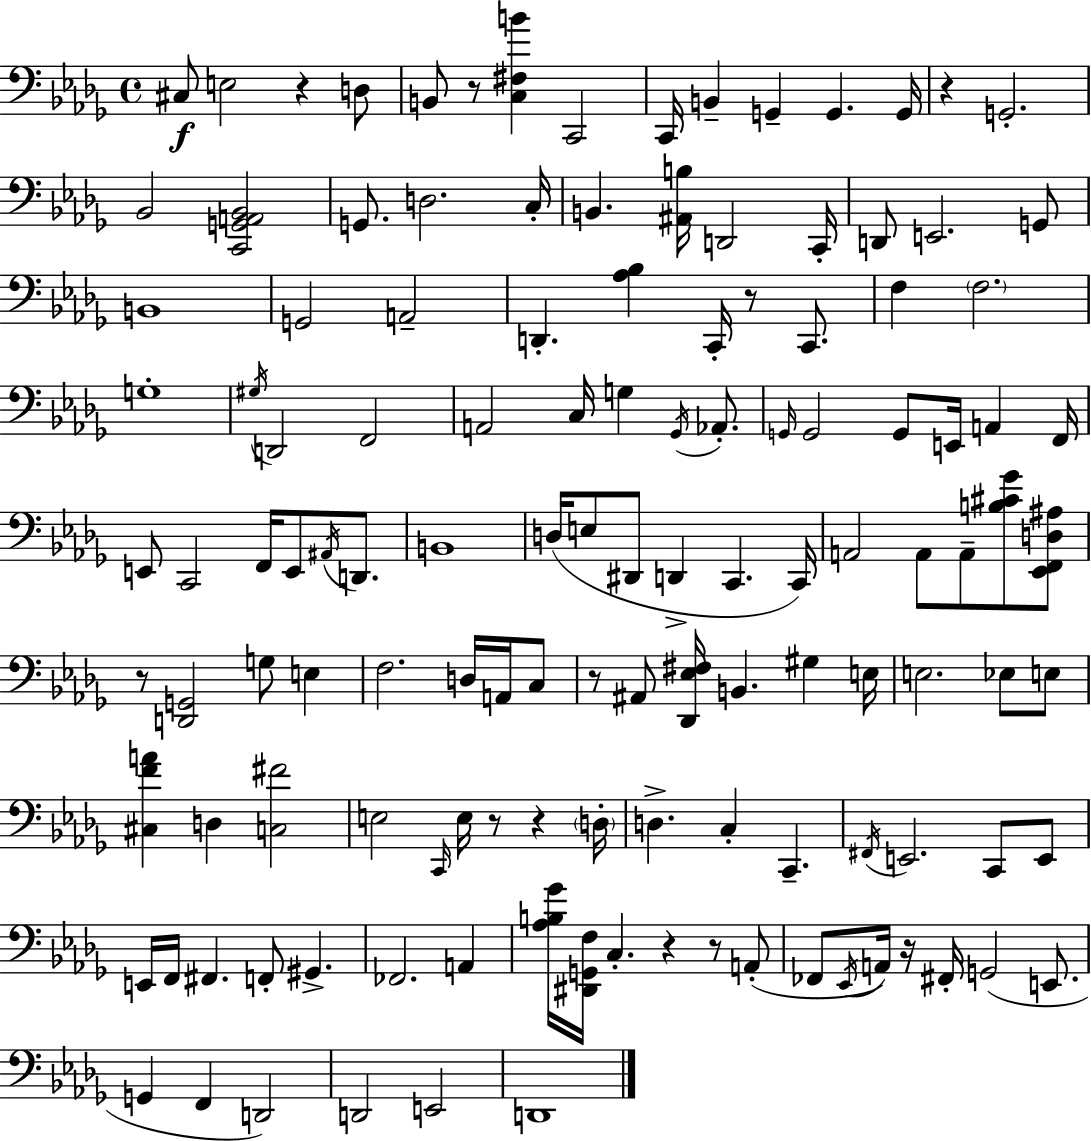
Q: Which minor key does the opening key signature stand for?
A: Bb minor